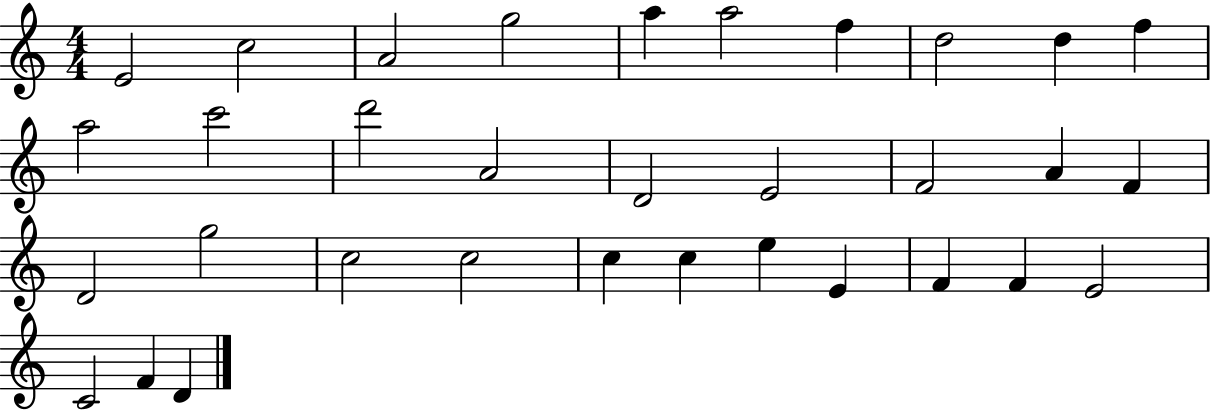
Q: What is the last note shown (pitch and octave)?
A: D4